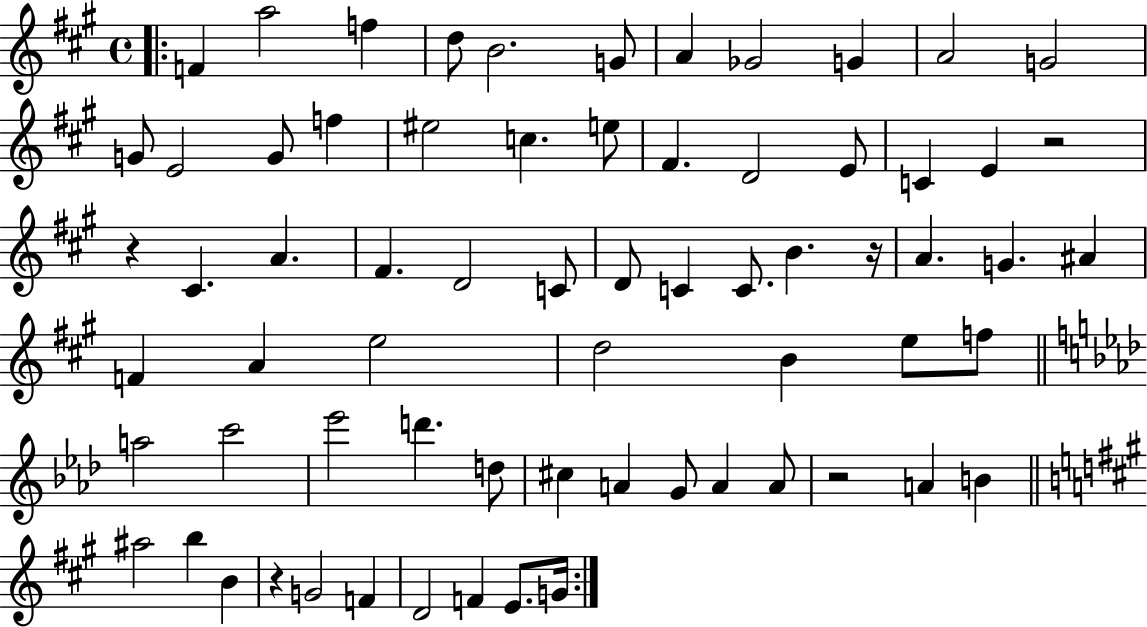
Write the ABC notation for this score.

X:1
T:
M:C
L:1/8
K:A
|: =F2 a4 =f2 | d B6 =G | A2 _G4 =G2 | A4 =G4 |
=G E4 =G =f2 | ^e4 =c3 =e | F3 D4 E | =C2 E2 z4 |
z2 C3 A3 | F3 D4 =C | D =C2 =C3/2 B3 z/2 | A3 =G3 ^A2 |
=F2 A2 e4 | d4 B2 e =f ||
K:Ab
=a4 c'4 | e'4 =d'3 =d | ^c2 =A2 G =A2 =A | z4 =A2 =B2 ||
K:A
^a4 b2 B2 | z2 =G4 =F2 | D4 =F2 E3/2 =G/2 :|